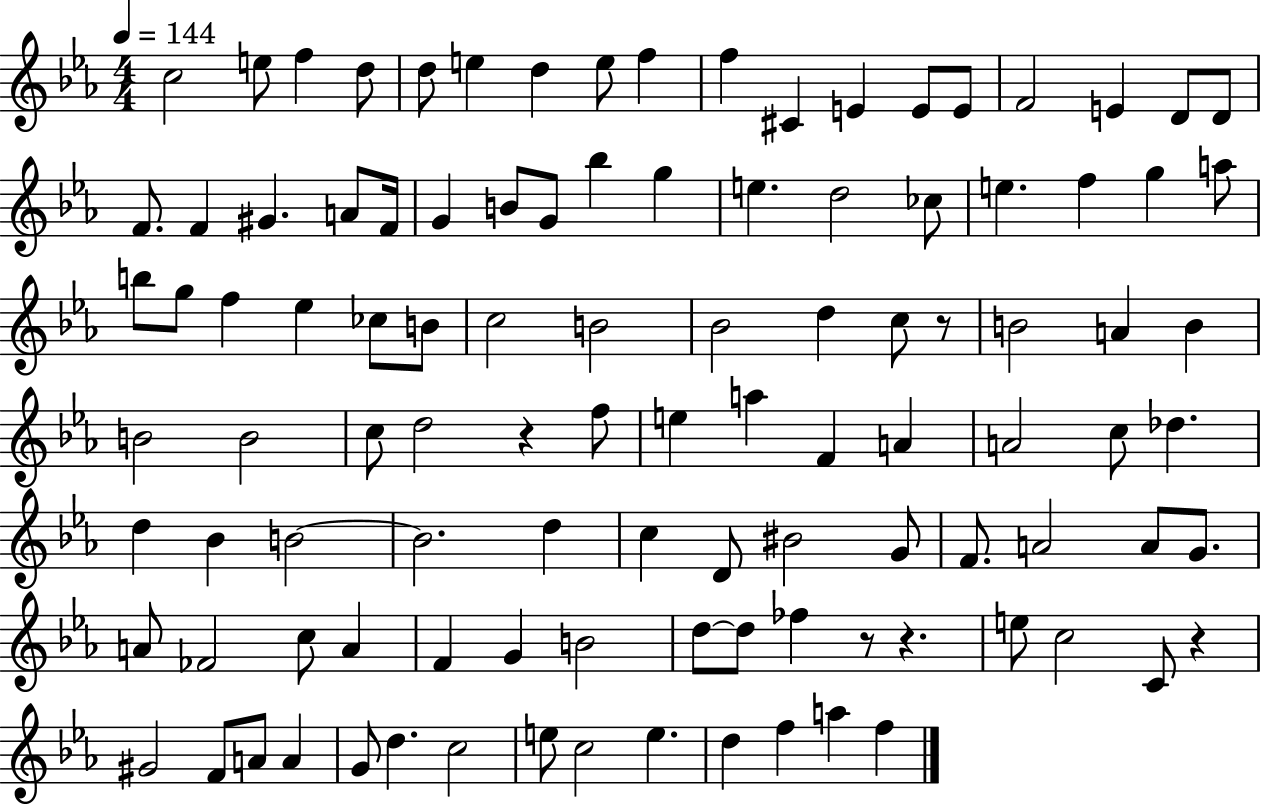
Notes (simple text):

C5/h E5/e F5/q D5/e D5/e E5/q D5/q E5/e F5/q F5/q C#4/q E4/q E4/e E4/e F4/h E4/q D4/e D4/e F4/e. F4/q G#4/q. A4/e F4/s G4/q B4/e G4/e Bb5/q G5/q E5/q. D5/h Cb5/e E5/q. F5/q G5/q A5/e B5/e G5/e F5/q Eb5/q Cb5/e B4/e C5/h B4/h Bb4/h D5/q C5/e R/e B4/h A4/q B4/q B4/h B4/h C5/e D5/h R/q F5/e E5/q A5/q F4/q A4/q A4/h C5/e Db5/q. D5/q Bb4/q B4/h B4/h. D5/q C5/q D4/e B#4/h G4/e F4/e. A4/h A4/e G4/e. A4/e Fb4/h C5/e A4/q F4/q G4/q B4/h D5/e D5/e Fb5/q R/e R/q. E5/e C5/h C4/e R/q G#4/h F4/e A4/e A4/q G4/e D5/q. C5/h E5/e C5/h E5/q. D5/q F5/q A5/q F5/q